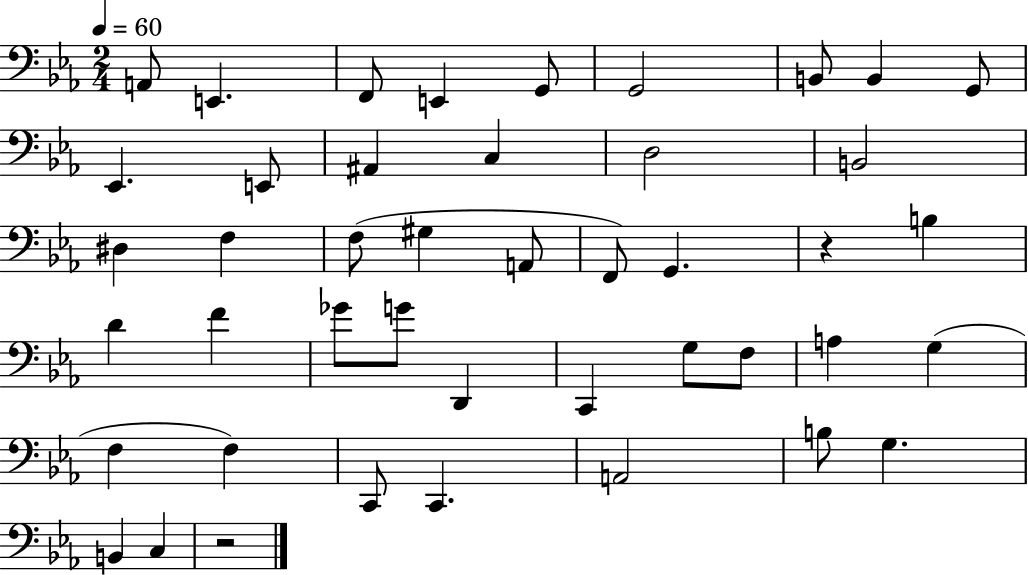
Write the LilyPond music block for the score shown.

{
  \clef bass
  \numericTimeSignature
  \time 2/4
  \key ees \major
  \tempo 4 = 60
  a,8 e,4. | f,8 e,4 g,8 | g,2 | b,8 b,4 g,8 | \break ees,4. e,8 | ais,4 c4 | d2 | b,2 | \break dis4 f4 | f8( gis4 a,8 | f,8) g,4. | r4 b4 | \break d'4 f'4 | ges'8 g'8 d,4 | c,4 g8 f8 | a4 g4( | \break f4 f4) | c,8 c,4. | a,2 | b8 g4. | \break b,4 c4 | r2 | \bar "|."
}